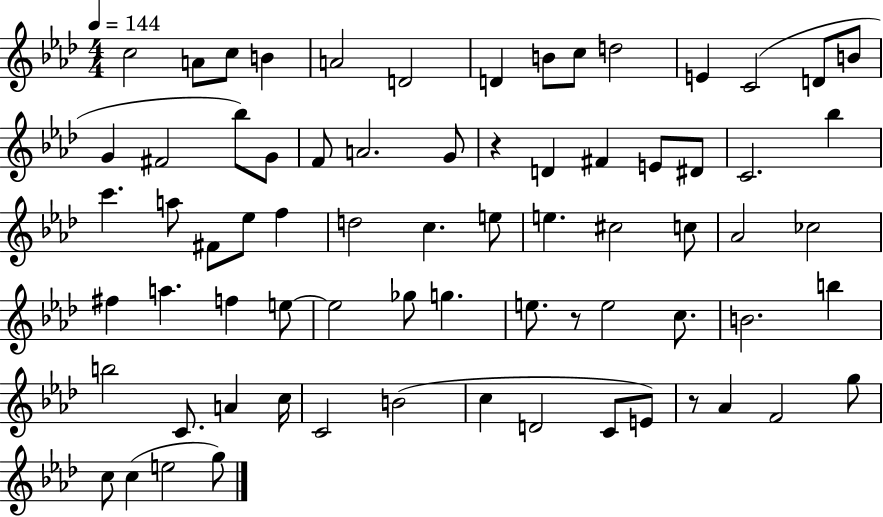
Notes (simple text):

C5/h A4/e C5/e B4/q A4/h D4/h D4/q B4/e C5/e D5/h E4/q C4/h D4/e B4/e G4/q F#4/h Bb5/e G4/e F4/e A4/h. G4/e R/q D4/q F#4/q E4/e D#4/e C4/h. Bb5/q C6/q. A5/e F#4/e Eb5/e F5/q D5/h C5/q. E5/e E5/q. C#5/h C5/e Ab4/h Cb5/h F#5/q A5/q. F5/q E5/e E5/h Gb5/e G5/q. E5/e. R/e E5/h C5/e. B4/h. B5/q B5/h C4/e. A4/q C5/s C4/h B4/h C5/q D4/h C4/e E4/e R/e Ab4/q F4/h G5/e C5/e C5/q E5/h G5/e